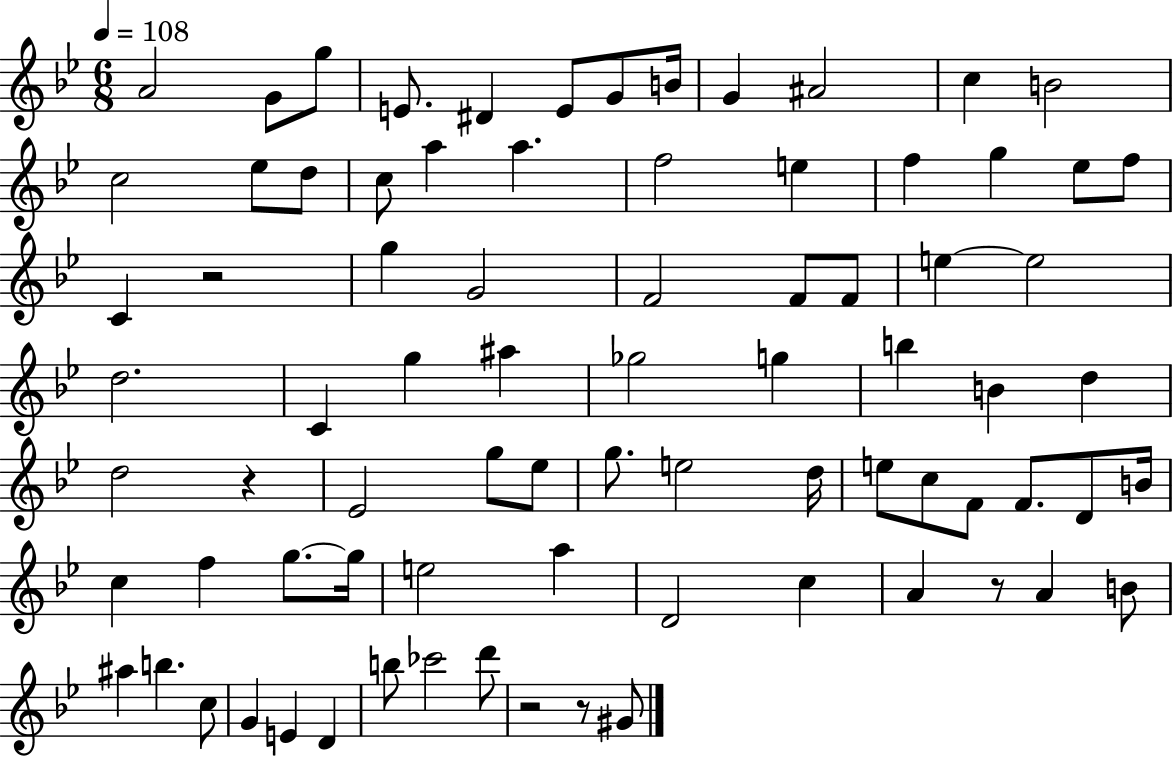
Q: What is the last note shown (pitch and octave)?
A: G#4